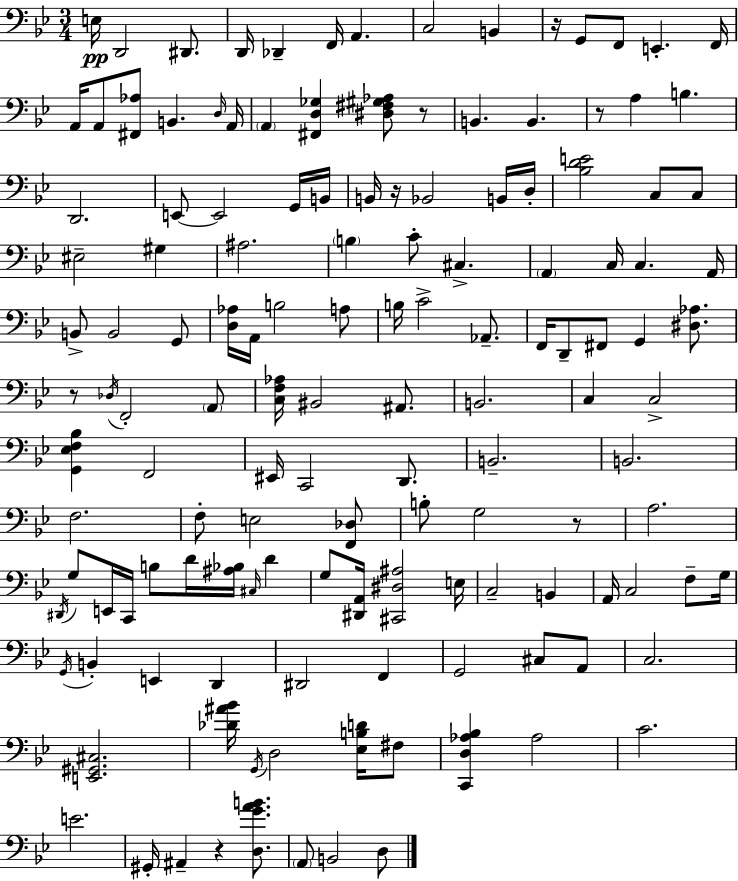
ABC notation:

X:1
T:
M:3/4
L:1/8
K:Gm clef=bass
!pp!=E,/2 D,,4 ^D,,3/2 | D,,/2 !tenuto!_D,,2 F,,/2 A,,3 | C,4 =B,,2 | z/2 G,, F,, .=E,,3 F,,/2 |
A,,/2 A,, [^F,,_A,] =B,,3 {D,/2} =A,,/2 | A,,2 [^F,,D,_G,]2 [^D,^F,^G,_A,] z | =B,,3 =B,,3 | z A,2 =B,3 |
D,,6 | =E,,- =E,,4 G,,/2 =B,,/2 | =B,,/2 z/2 _B,,4 =B,,/2 .D,/2 | [B,D=E]4 C, C, |
!tenuto!^E,4 ^G,2 | ^A,6 | =B,2 .C !accent!^C,3 | A,,2 C,/2 C,3 A,,/2 |
!accent!=B,, =B,,4 G,, | [D,_A,]/2 =A,,/2 =B,4 =A, | =B,/2 !accent!C4 !tenuto!_A,,3/2 | F,,/2 !tenuto!D,, ^F,, G,,2 [^D,_A,]3/2 |
z {/_D,/2} .F,,4 A,, | [C,F,_A,]/2 ^B,,4 ^A,,3/2 | =B,,6 | C,2 !accent!C,4 |
[G,,E,F,B,]2 F,,4 | ^E,,/2 C,,4 D,,3/2 | !tenuto!=B,,6 | =B,,6 |
F,6 | .F, =E,4 [F,,_D,] | .=B, G,4 z | A,6 |
{/^D,,/2} G, =E,,/2 C,,/2 =B, =D/2 [^A,_B,]/2 {^C,/2} =D2 | G, [^D,,A,,]/2 [^C,,^D,^A,]4 =E,/2 | !tenuto!C,4 =B,,2 | A,,/2 C,4 !tenuto!F, G,/2 |
{/G,,/2} .=B,,2 =E,,2 D,,2 | ^D,,4 F,,2 | G,,4 ^C, A,, | C,6 |
[=E,,^G,,^C,]6 | [_D^AB]/2 {/G,,/2} =D,4 [E,=B,=D]/2 ^F, | [C,,D,_A,B,]2 _A,4 | C6 |
=E6 | .^G,,/2 !tenuto!^A,,2 z2 [D,=G=A=B]3/2 | A,, =B,,4 D, |]